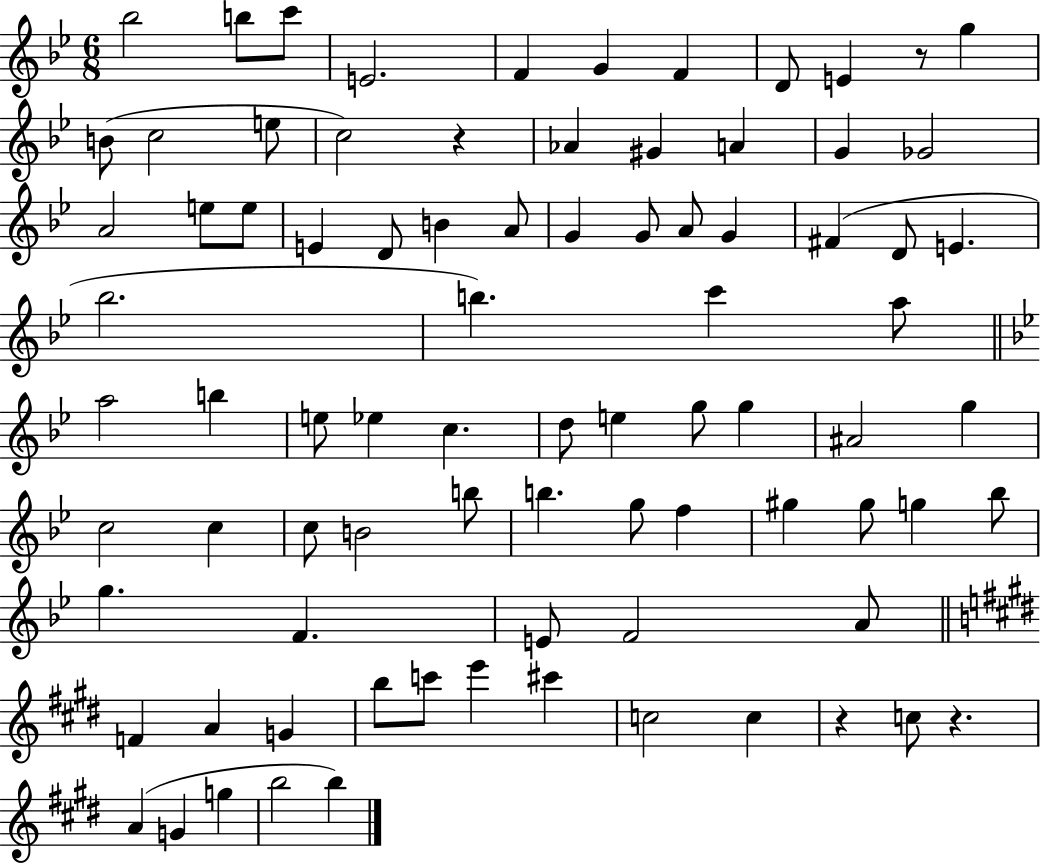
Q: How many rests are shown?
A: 4